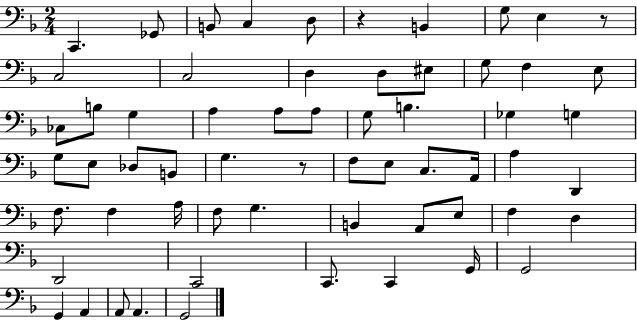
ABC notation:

X:1
T:
M:2/4
L:1/8
K:F clef=bass
C,,3 _G,, | =B,, C,2 D, | z2 =B,,2 | G, E,2 z |
C,4 | C,4 | D,2 D, ^E, | G, F,2 E, |
_C, =B, G,2 | A,2 A, A, | G, =B,3 | _G,2 =G,2 |
G, E, _D, =B,, | G,3 z | F, E, C,3/2 A,,/2 | A,2 D,,2 |
F,3/2 F,2 A,/2 | F, G,3 | =B,,2 A,, E, | F,2 D,2 |
D,,4 | C,,4 | C,,3/2 C,,2 G,,/2 | G,,4 |
G,,2 A,,2 | A,, A,,3 | G,,4 |]